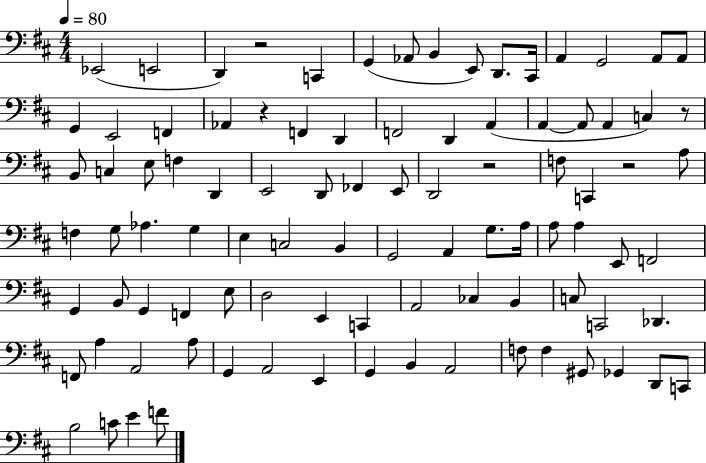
Eb2/h E2/h D2/q R/h C2/q G2/q Ab2/e B2/q E2/e D2/e. C#2/s A2/q G2/h A2/e A2/e G2/q E2/h F2/q Ab2/q R/q F2/q D2/q F2/h D2/q A2/q A2/q A2/e A2/q C3/q R/e B2/e C3/q E3/e F3/q D2/q E2/h D2/e Fb2/q E2/e D2/h R/h F3/e C2/q R/h A3/e F3/q G3/e Ab3/q. G3/q E3/q C3/h B2/q G2/h A2/q G3/e. A3/s A3/e A3/q E2/e F2/h G2/q B2/e G2/q F2/q E3/e D3/h E2/q C2/q A2/h Cb3/q B2/q C3/e C2/h Db2/q. F2/e A3/q A2/h A3/e G2/q A2/h E2/q G2/q B2/q A2/h F3/e F3/q G#2/e Gb2/q D2/e C2/e B3/h C4/e E4/q F4/e